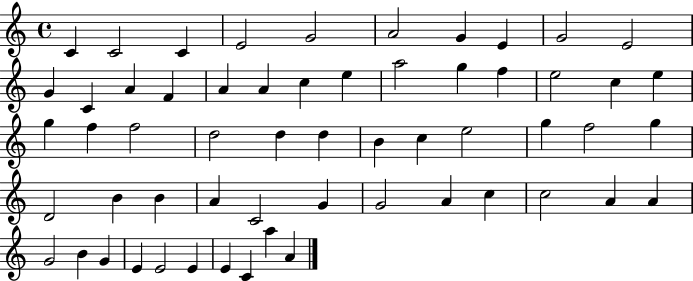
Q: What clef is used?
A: treble